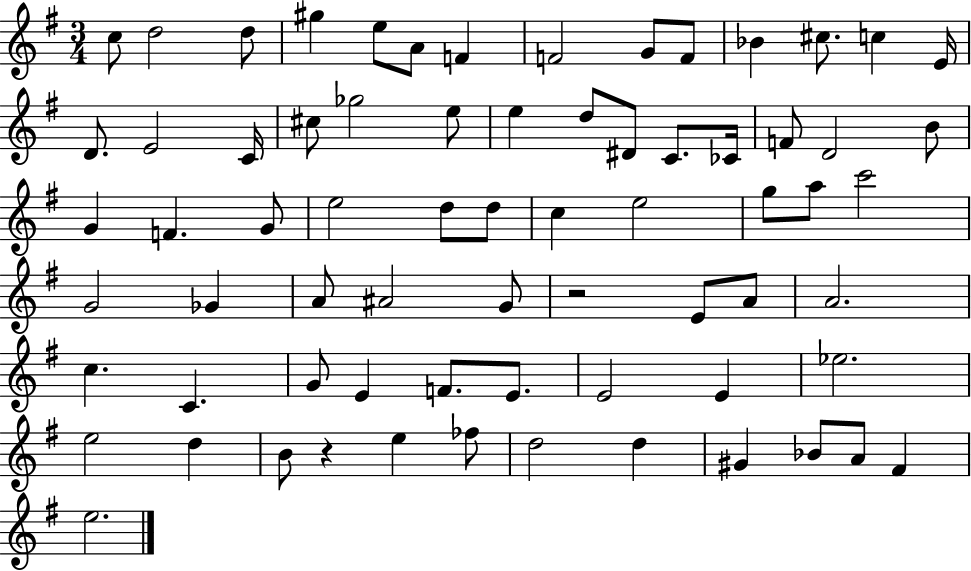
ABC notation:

X:1
T:
M:3/4
L:1/8
K:G
c d4 d | ^g2 e A =F2 | =F4 G =F | _B2 ^c3/2 =c2 E/2 |
D3/2 E4 C/2 | ^c _g4 e | e2 d ^D C3/2 _C/2 | =F D4 B |
G2 =F3 G | e4 d d | c2 e4 | g a c'4 |
G4 _G2 | A ^A4 G | z4 E A | A6 |
c3 C3 | G E2 =F3/2 E3/2 | E4 E2 | _e6 |
e4 d2 | B z2 e2 _f | d4 d2 | ^G2 _B A F2 |
e6 |]